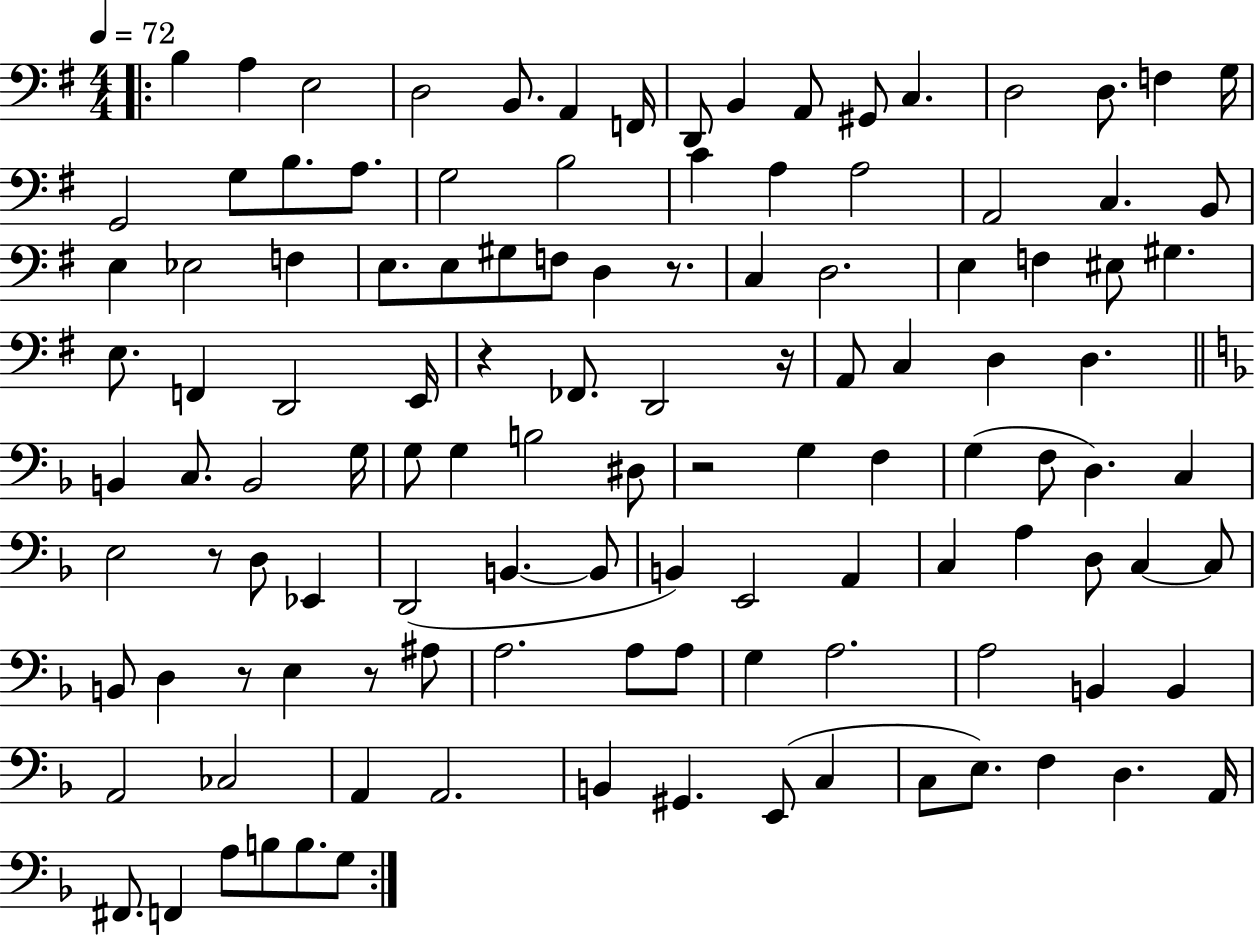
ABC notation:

X:1
T:
M:4/4
L:1/8
Q:1/4=72
K:G clef=bass
|: B,2 A,2 E,4 | D,4 B,,3/2 A,,2 =F,,/2 | D,, B,,2 A,, ^G,, C,3 | D,4 D,3/2 =F,2 G,/2 |
G,,4 G, B,3/2 A,3/2 | G,4 B,4 | C2 A,2 A,4 | A,,4 C,3 B,, |
E,2 _E,4 =F,2 | E,3/2 E, ^G, =F, D,2 z3/2 | C,2 D,6 | E,2 =F,2 ^E, ^G,3 |
E,3/2 =F,,2 D,,4 E,,/2 | z2 _F,,3/2 D,,4 z/2 | A,, C,2 D,2 D,3 ||
K:Dm clef=bass
=B,,2 C,3/2 =B,,4 G,/2 | G, G,2 =B,4 ^D, | z4 G,2 F,2 | (G,2 F, D,3) C,2 |
E,4 z D, _E,,2 | (D,,4 =B,,3- =B,, | =B,,2) E,,4 A,,2 | C,2 A,2 D, C,2- C, |
=B,, D,2 z E,2 z ^A, | A,6 A, A, | G,2 A,6 | A,4 =B,,2 =B,,2 |
A,,4 _C,4 | A,,2 A,,6 | =B,,2 ^G,,3 (E,, C,2 | C, E,3/2) F,2 D,3 A,,/2 |
^F,,3/2 =F,,2 A, =B, =B,3/2 G, :|